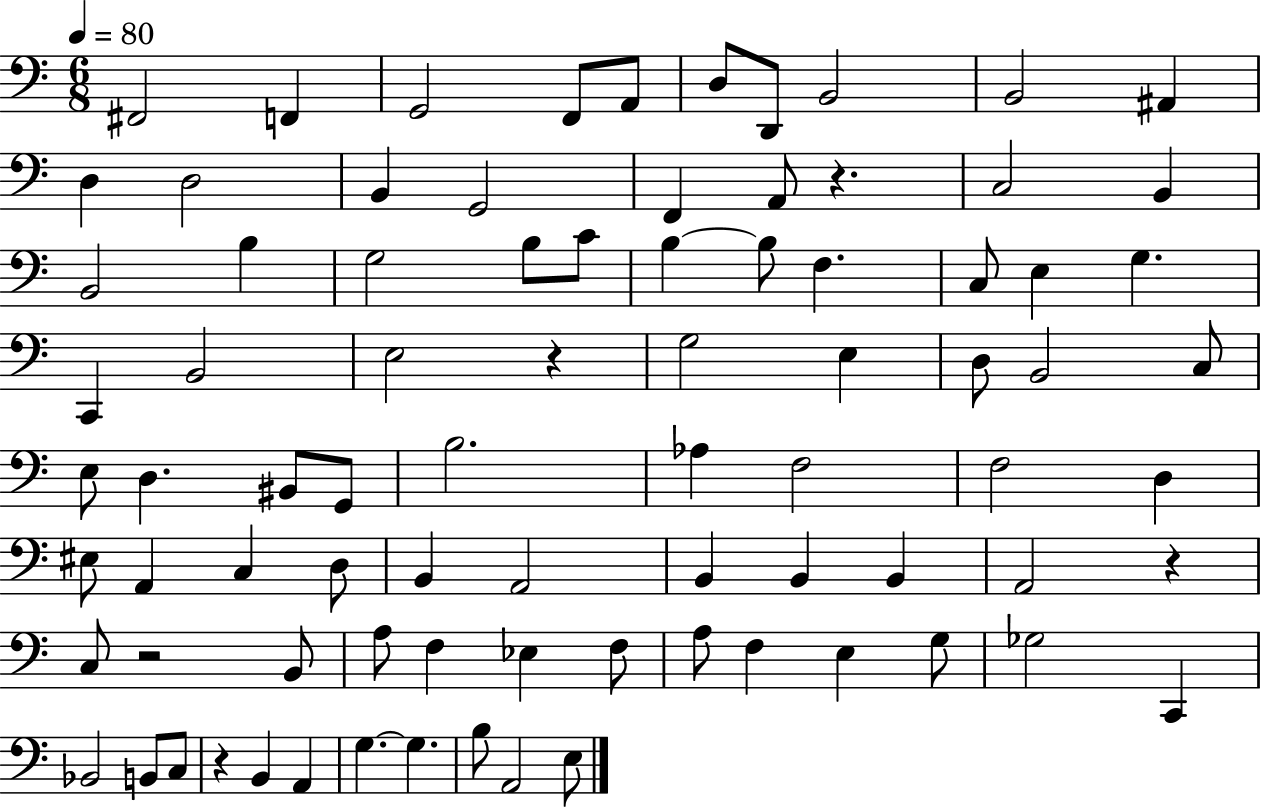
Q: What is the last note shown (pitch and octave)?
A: E3